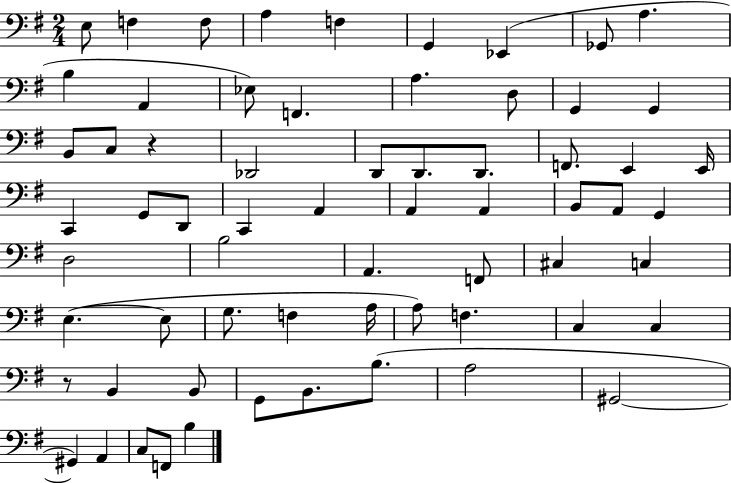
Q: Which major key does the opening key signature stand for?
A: G major